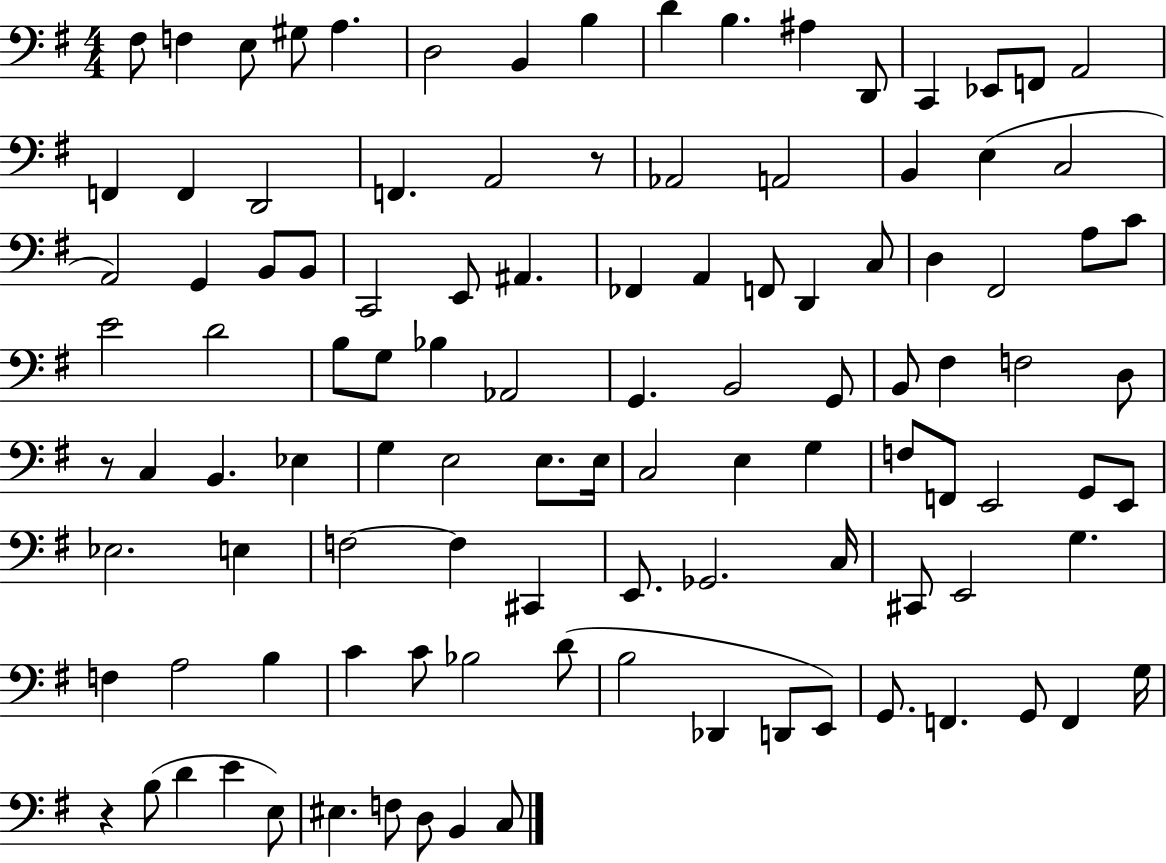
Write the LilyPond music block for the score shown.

{
  \clef bass
  \numericTimeSignature
  \time 4/4
  \key g \major
  fis8 f4 e8 gis8 a4. | d2 b,4 b4 | d'4 b4. ais4 d,8 | c,4 ees,8 f,8 a,2 | \break f,4 f,4 d,2 | f,4. a,2 r8 | aes,2 a,2 | b,4 e4( c2 | \break a,2) g,4 b,8 b,8 | c,2 e,8 ais,4. | fes,4 a,4 f,8 d,4 c8 | d4 fis,2 a8 c'8 | \break e'2 d'2 | b8 g8 bes4 aes,2 | g,4. b,2 g,8 | b,8 fis4 f2 d8 | \break r8 c4 b,4. ees4 | g4 e2 e8. e16 | c2 e4 g4 | f8 f,8 e,2 g,8 e,8 | \break ees2. e4 | f2~ f4 cis,4 | e,8. ges,2. c16 | cis,8 e,2 g4. | \break f4 a2 b4 | c'4 c'8 bes2 d'8( | b2 des,4 d,8 e,8) | g,8. f,4. g,8 f,4 g16 | \break r4 b8( d'4 e'4 e8) | eis4. f8 d8 b,4 c8 | \bar "|."
}